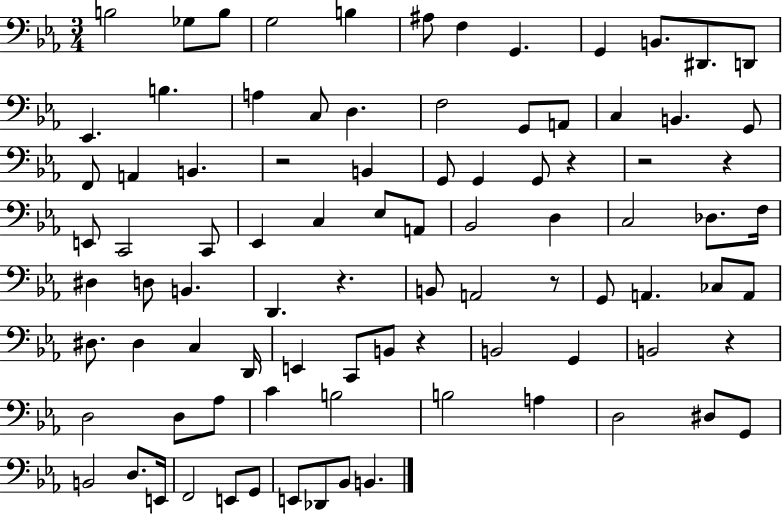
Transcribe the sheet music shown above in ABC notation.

X:1
T:
M:3/4
L:1/8
K:Eb clef=bass
=B,4 _G, =B, | G,4 =B,2 | ^A, F,2 G,,3 | G,,2 =B,,3/2 ^D,,3/2 =D,, |
E,,3 =B,3 | =A,2 C, D,3 | F,4 G,, =A,, | C,2 =B,,3 G,, |
F,, =A,,2 =B,,3 | z4 =B,,2 | G,, G,,2 G,, z2 | z4 z2 |
=E,, C,,4 C,, | E,,2 C,2 E, =A,, | B,,4 D,2 | C,4 _D,3/2 F,/2 |
^D,2 =D, =B,,3 | D,,3 z3 | =B,, =A,,4 z | G,, =A,,3 _C, =A,, |
^D,3/2 ^D,2 C,2 =D,,/2 | =E,,2 C,, =B,, z2 | =B,,4 G,,2 | =B,,4 z2 |
D,4 D, A, | C2 =B,4 | =B,4 =A,2 | D,4 ^D, G,, |
=B,,4 D,3/2 =E,,/2 | F,,4 =E,, G,, | =E,, _D,, B,, =B,,3 |]